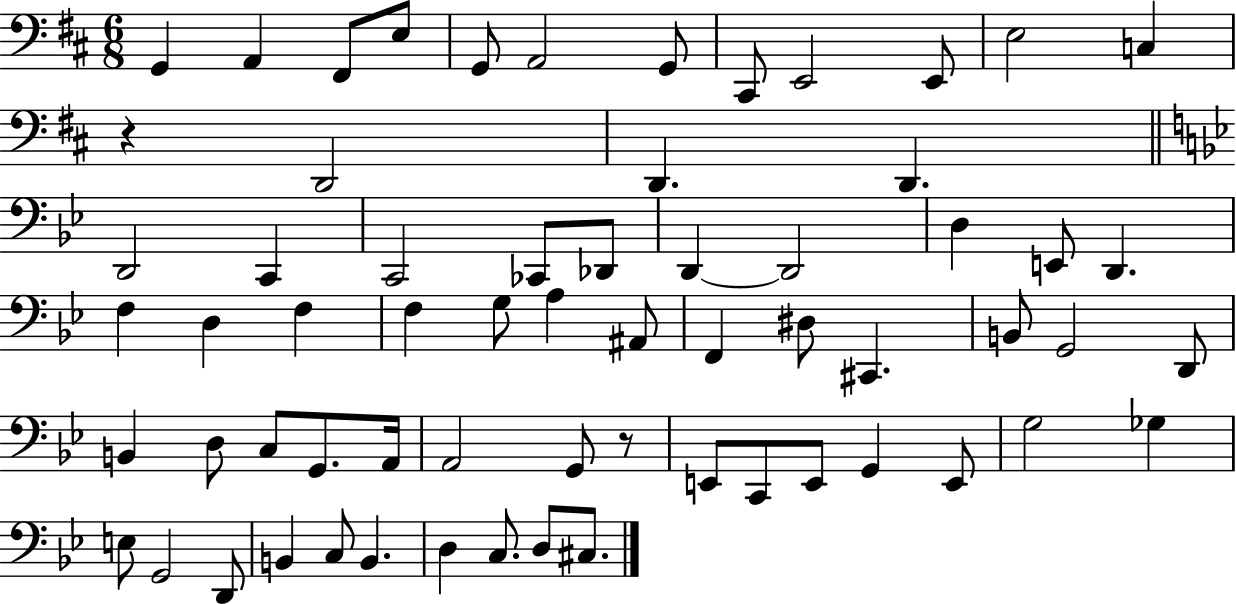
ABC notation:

X:1
T:
M:6/8
L:1/8
K:D clef=bass
G,,2 A,,2 F,, E, | G,, A,,4 G,, | C,, E,,4 E,, | E,4 =C,2 |
z2 D,,4 | D,,3 D,,3 ||
K:Bb clef=bass
D,,4 C,,2 | C,,4 _C,, _D,, | D,,2- D,,4 | D,2 =E,, D,,3 |
F,2 D,2 F,2 | F,2 G, A,2 ^A,, | F,,2 ^D, ^C,,3 | =B,, G,,4 D,, |
=B,,2 D, C, G,,3/2 A,,/2 | A,,4 G,, z | =E,, C,, =E,, G,,2 =E,, | G,4 _G,2 |
=E, G,,4 D,, | =B,,2 C, =B,,3 | D,2 C,3/2 D, ^C,3/2 |]